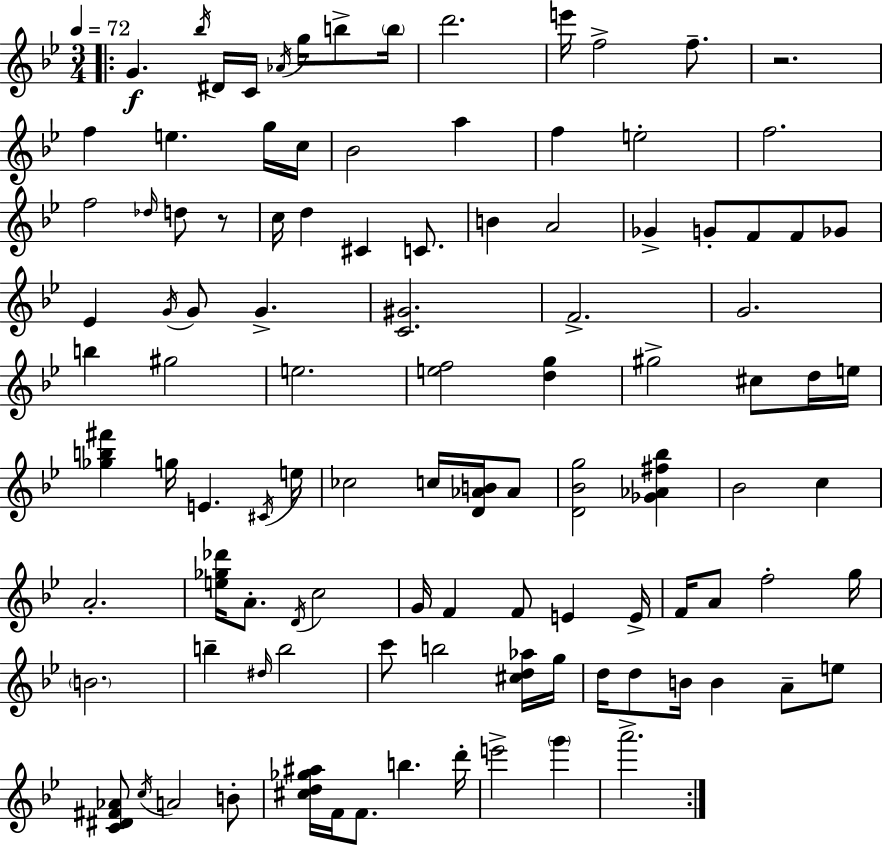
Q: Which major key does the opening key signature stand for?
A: Bb major